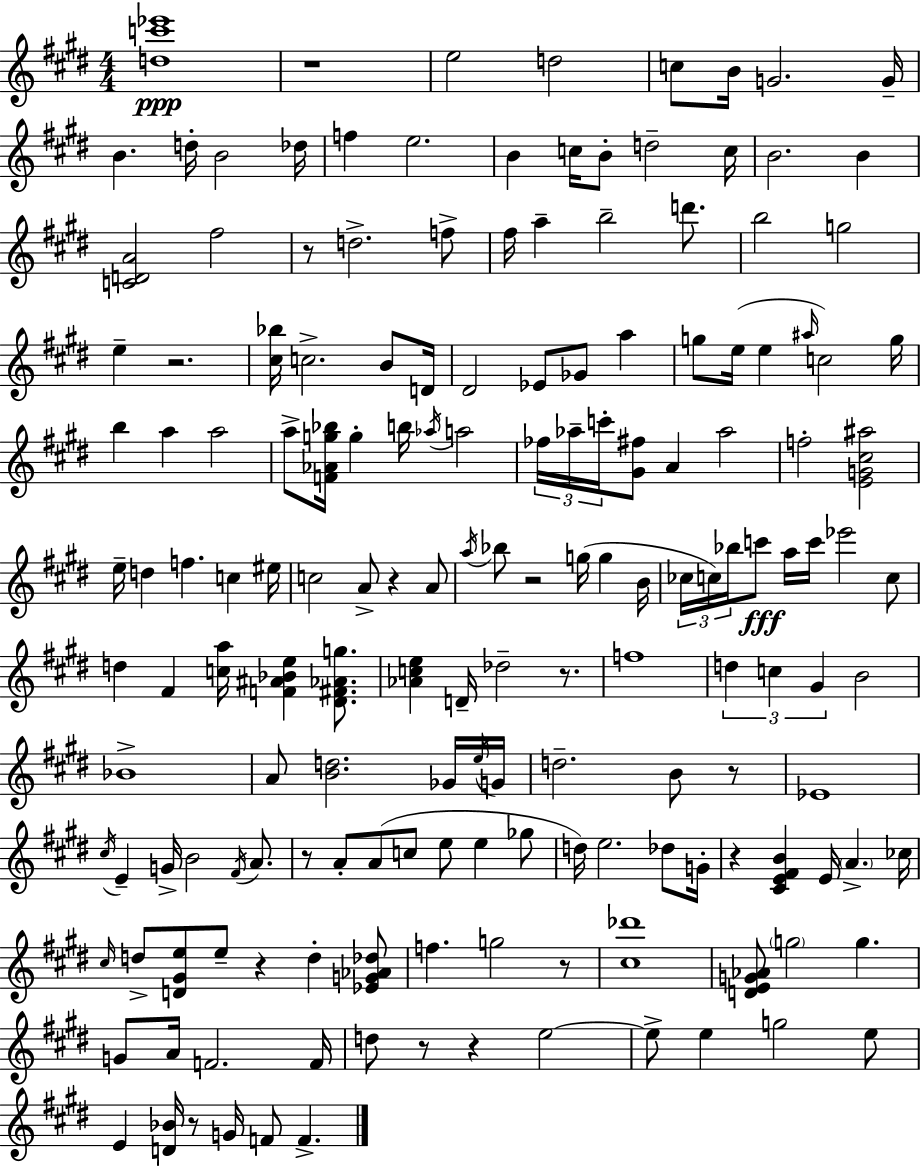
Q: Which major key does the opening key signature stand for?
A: E major